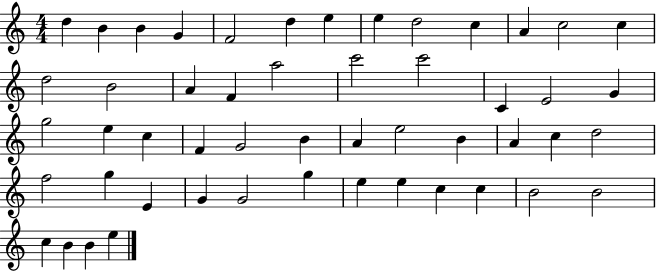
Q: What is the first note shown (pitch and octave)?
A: D5